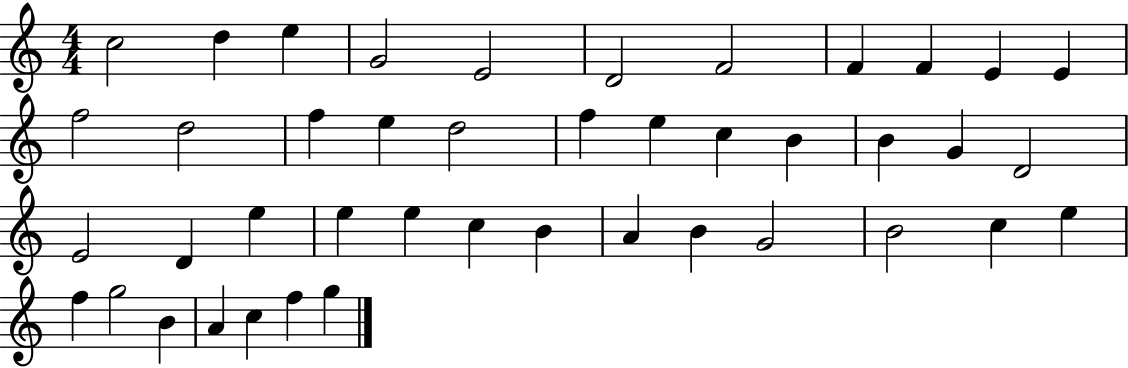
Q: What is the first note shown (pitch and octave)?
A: C5